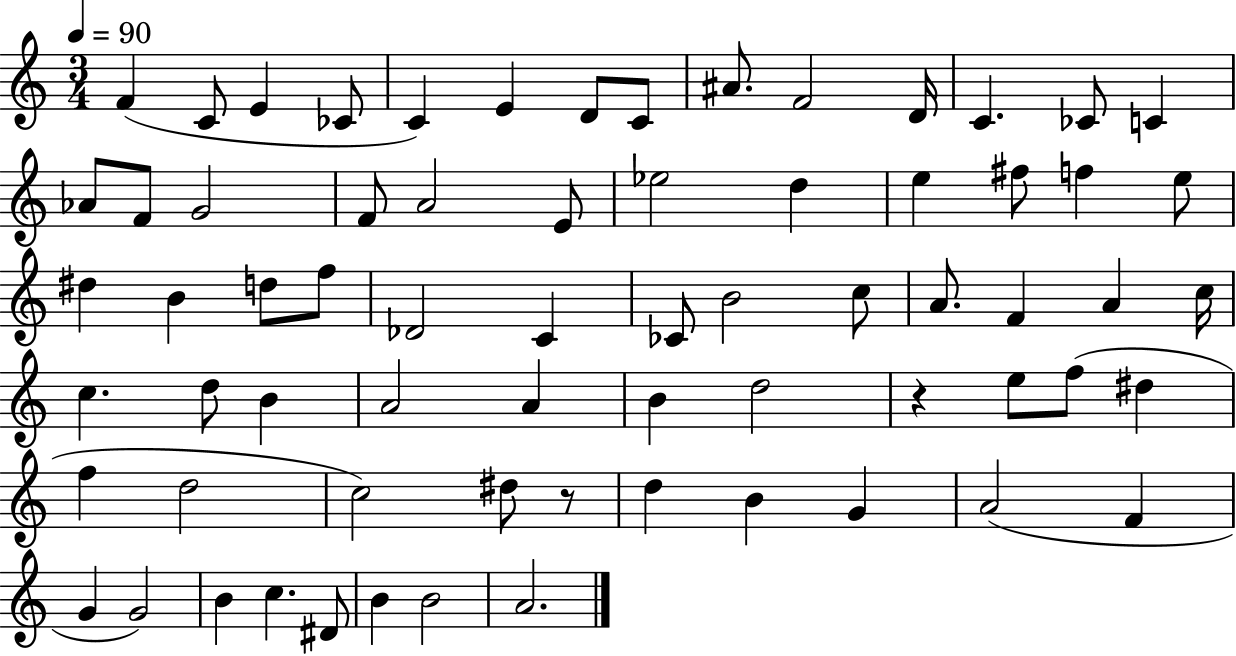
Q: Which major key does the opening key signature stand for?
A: C major